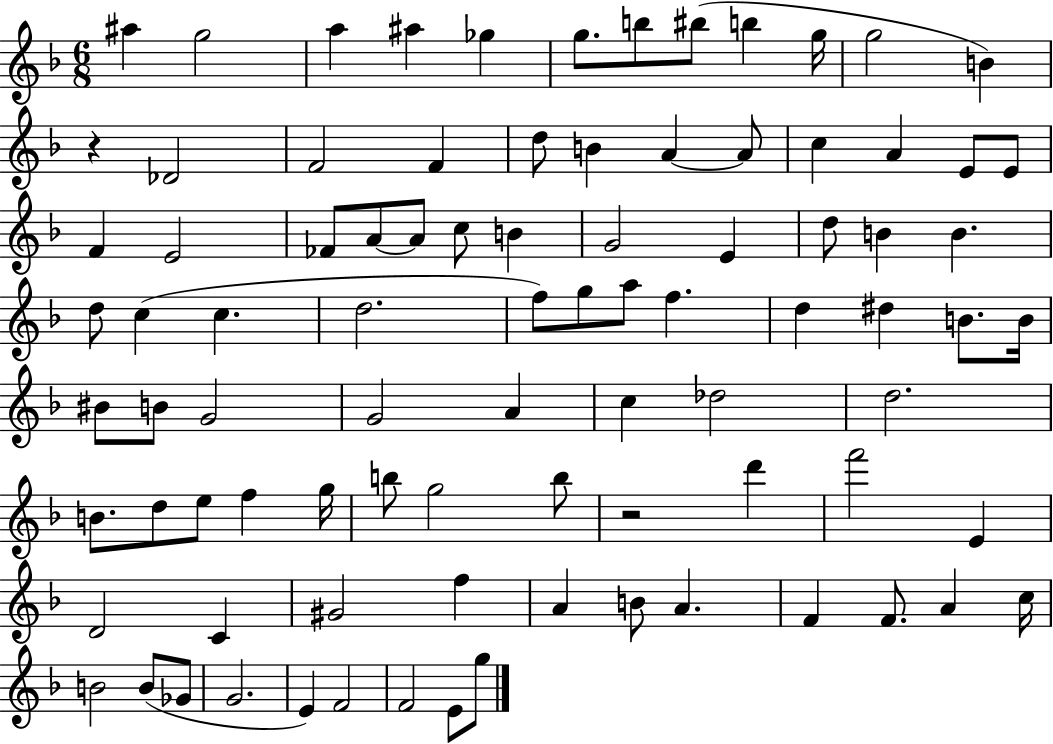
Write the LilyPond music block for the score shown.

{
  \clef treble
  \numericTimeSignature
  \time 6/8
  \key f \major
  ais''4 g''2 | a''4 ais''4 ges''4 | g''8. b''8 bis''8( b''4 g''16 | g''2 b'4) | \break r4 des'2 | f'2 f'4 | d''8 b'4 a'4~ a'8 | c''4 a'4 e'8 e'8 | \break f'4 e'2 | fes'8 a'8~ a'8 c''8 b'4 | g'2 e'4 | d''8 b'4 b'4. | \break d''8 c''4( c''4. | d''2. | f''8) g''8 a''8 f''4. | d''4 dis''4 b'8. b'16 | \break bis'8 b'8 g'2 | g'2 a'4 | c''4 des''2 | d''2. | \break b'8. d''8 e''8 f''4 g''16 | b''8 g''2 b''8 | r2 d'''4 | f'''2 e'4 | \break d'2 c'4 | gis'2 f''4 | a'4 b'8 a'4. | f'4 f'8. a'4 c''16 | \break b'2 b'8( ges'8 | g'2. | e'4) f'2 | f'2 e'8 g''8 | \break \bar "|."
}